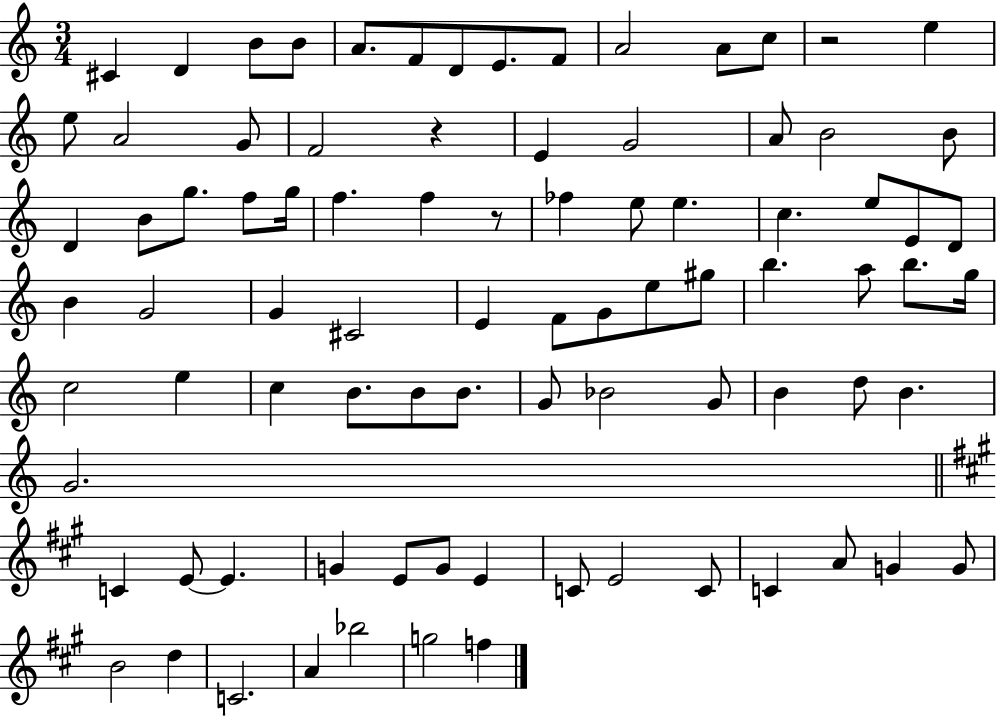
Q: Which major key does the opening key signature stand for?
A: C major